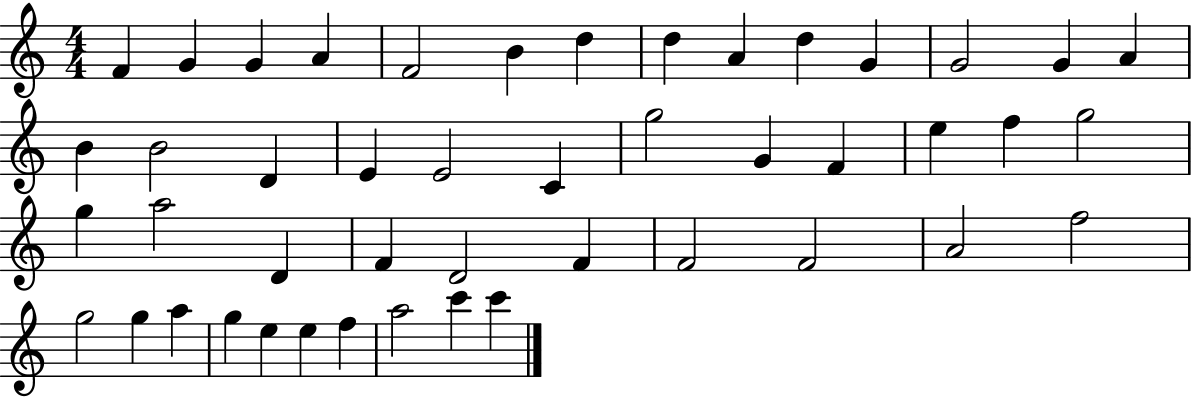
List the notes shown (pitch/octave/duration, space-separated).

F4/q G4/q G4/q A4/q F4/h B4/q D5/q D5/q A4/q D5/q G4/q G4/h G4/q A4/q B4/q B4/h D4/q E4/q E4/h C4/q G5/h G4/q F4/q E5/q F5/q G5/h G5/q A5/h D4/q F4/q D4/h F4/q F4/h F4/h A4/h F5/h G5/h G5/q A5/q G5/q E5/q E5/q F5/q A5/h C6/q C6/q